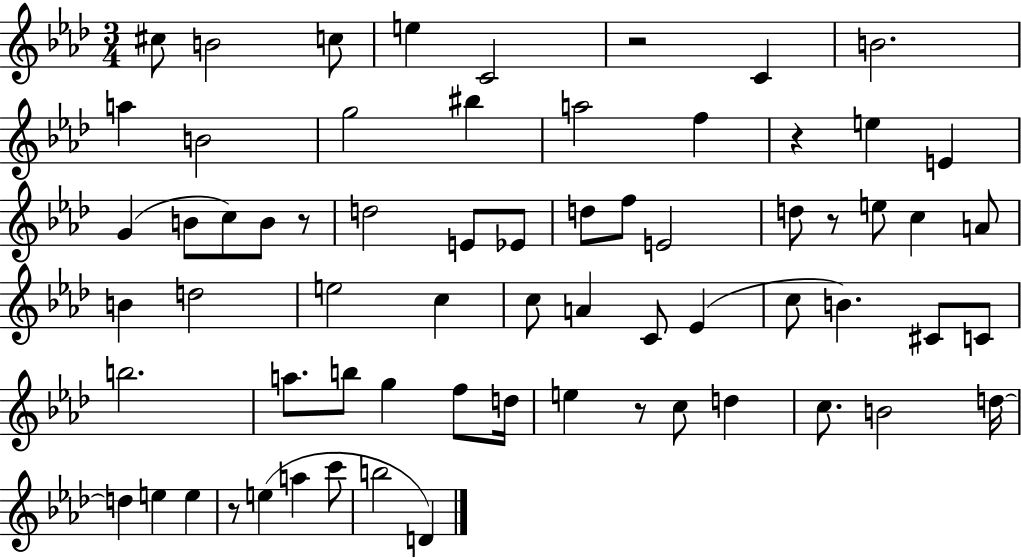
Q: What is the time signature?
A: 3/4